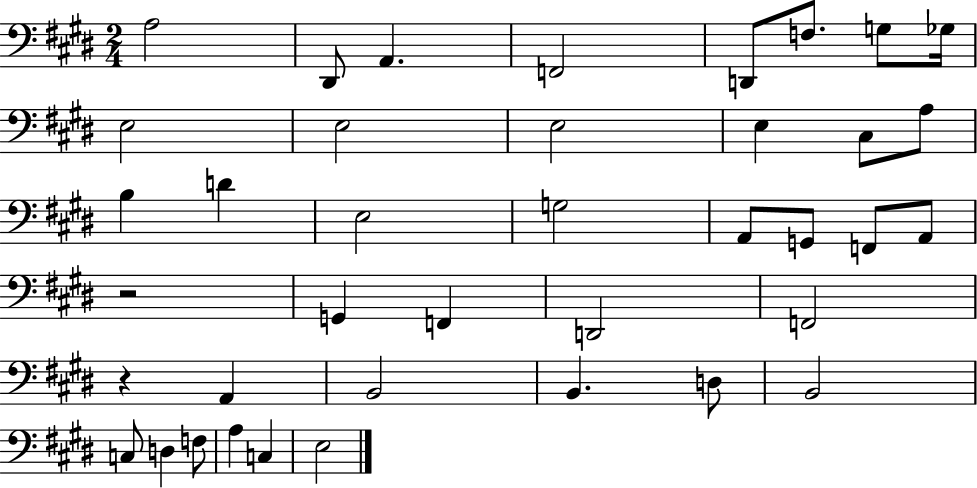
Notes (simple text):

A3/h D#2/e A2/q. F2/h D2/e F3/e. G3/e Gb3/s E3/h E3/h E3/h E3/q C#3/e A3/e B3/q D4/q E3/h G3/h A2/e G2/e F2/e A2/e R/h G2/q F2/q D2/h F2/h R/q A2/q B2/h B2/q. D3/e B2/h C3/e D3/q F3/e A3/q C3/q E3/h